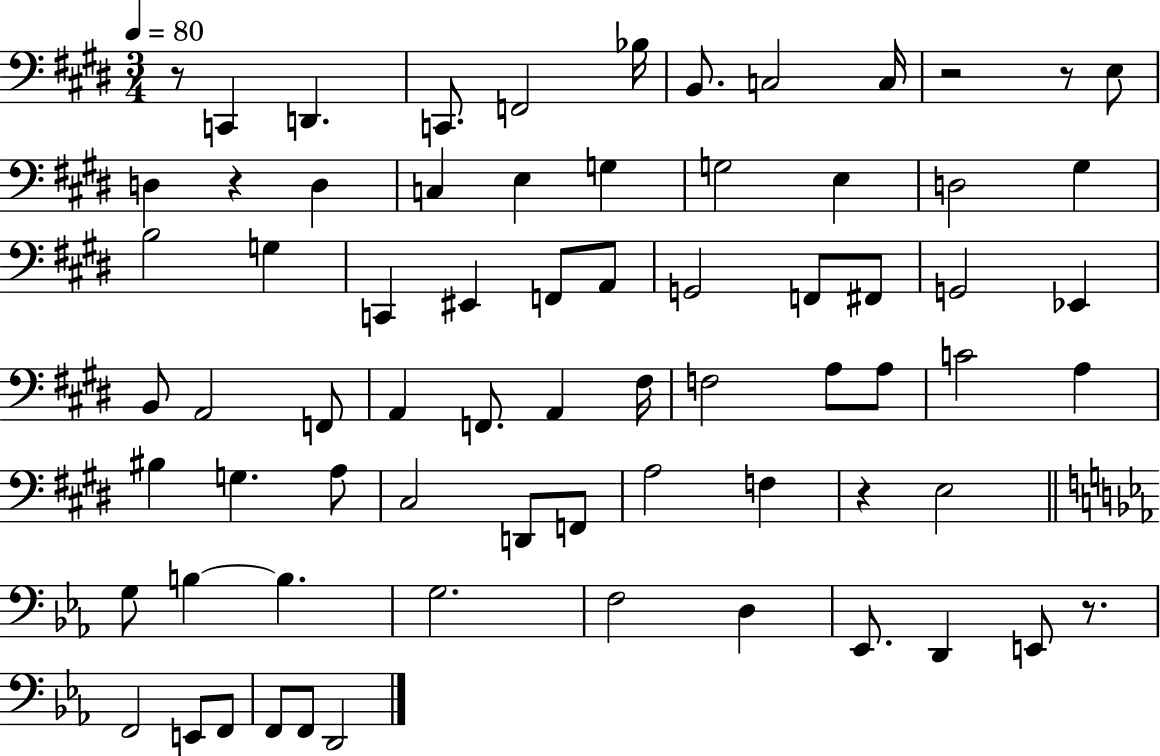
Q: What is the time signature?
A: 3/4